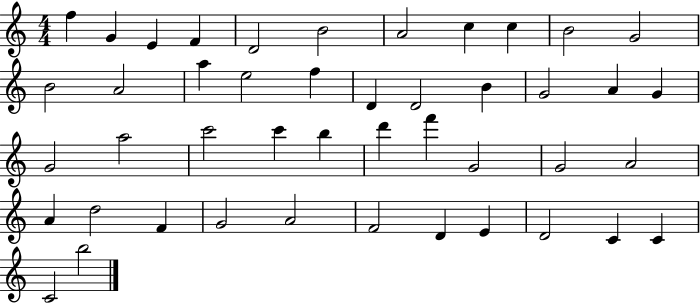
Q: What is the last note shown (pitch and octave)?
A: B5